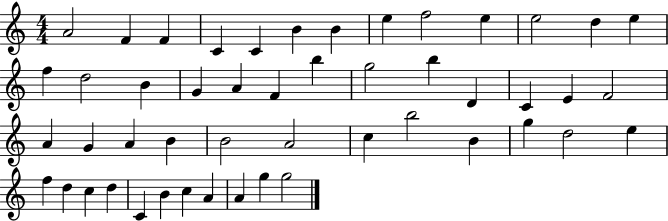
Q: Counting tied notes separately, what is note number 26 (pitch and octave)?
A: F4